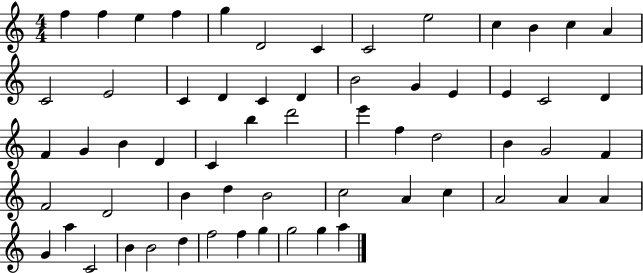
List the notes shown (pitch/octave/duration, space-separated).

F5/q F5/q E5/q F5/q G5/q D4/h C4/q C4/h E5/h C5/q B4/q C5/q A4/q C4/h E4/h C4/q D4/q C4/q D4/q B4/h G4/q E4/q E4/q C4/h D4/q F4/q G4/q B4/q D4/q C4/q B5/q D6/h E6/q F5/q D5/h B4/q G4/h F4/q F4/h D4/h B4/q D5/q B4/h C5/h A4/q C5/q A4/h A4/q A4/q G4/q A5/q C4/h B4/q B4/h D5/q F5/h F5/q G5/q G5/h G5/q A5/q